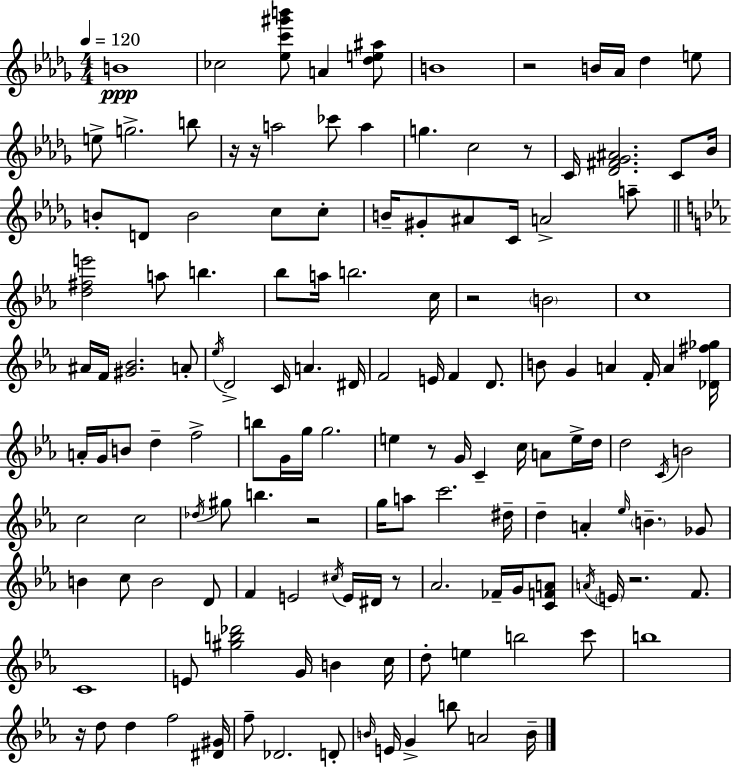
B4/w Cb5/h [Eb5,C6,G#6,B6]/e A4/q [Db5,E5,A#5]/e B4/w R/h B4/s Ab4/s Db5/q E5/e E5/e G5/h. B5/e R/s R/s A5/h Cb6/e A5/q G5/q. C5/h R/e C4/s [Db4,F#4,Gb4,A#4]/h. C4/e Bb4/s B4/e D4/e B4/h C5/e C5/e B4/s G#4/e A#4/e C4/s A4/h A5/e [D5,F#5,E6]/h A5/e B5/q. Bb5/e A5/s B5/h. C5/s R/h B4/h C5/w A#4/s F4/s [G#4,Bb4]/h. A4/e {Eb5/s} D4/h C4/s A4/q. D#4/s F4/h E4/s F4/q D4/e. B4/e G4/q A4/q F4/s A4/q [Db4,F#5,Gb5]/s A4/s G4/s B4/e D5/q F5/h B5/e G4/s G5/s G5/h. E5/q R/e G4/s C4/q C5/s A4/e E5/s D5/s D5/h {C4/s} B4/h C5/h C5/h {Db5/s} G#5/e B5/q. R/h G5/s A5/e C6/h. D#5/s D5/q A4/q {Eb5/s} B4/q. Gb4/e B4/q C5/e B4/h D4/e F4/q E4/h {C#5/s} E4/s D#4/s R/e Ab4/h. Fb4/s G4/s [C4,F4,A4]/e {A4/s} E4/s R/h. F4/e. C4/w E4/e [G#5,B5,Db6]/h G4/s B4/q C5/s D5/e E5/q B5/h C6/e B5/w R/s D5/e D5/q F5/h [D#4,G#4]/s F5/e Db4/h. D4/e {B4/s} E4/s G4/q B5/e A4/h B4/s